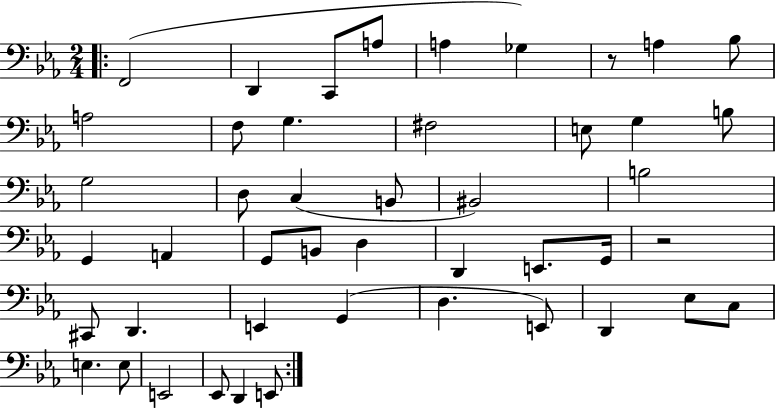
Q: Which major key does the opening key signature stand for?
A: Eb major